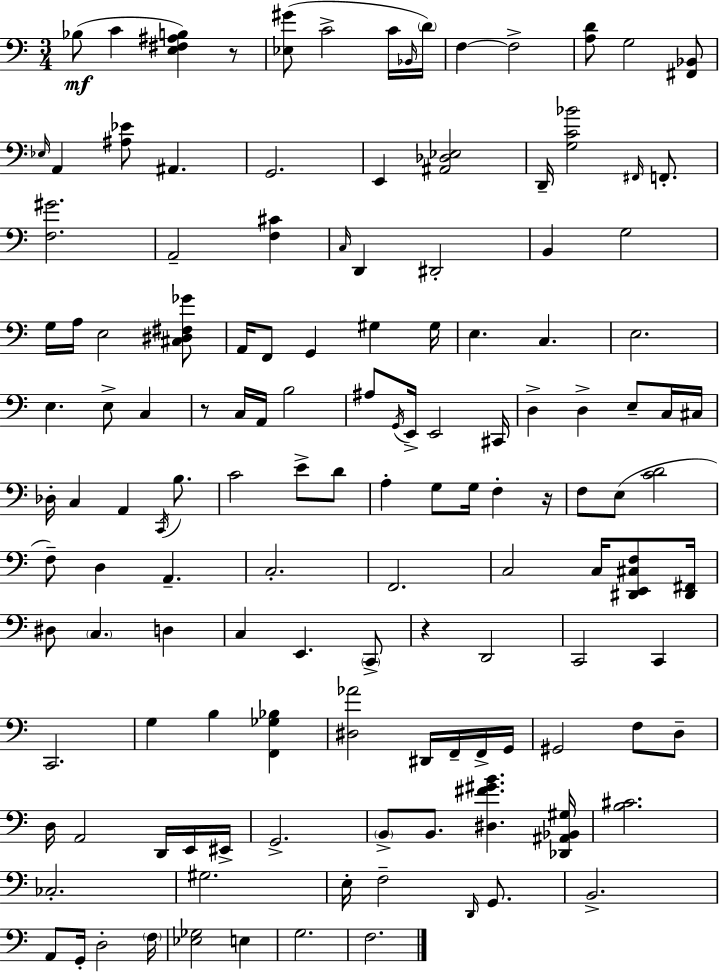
X:1
T:
M:3/4
L:1/8
K:Am clef=bass
(!mf!_B, C2 [E,^F,^A,=B,]2) z | ([_E,^G] !accent!C4 C/2 {_B,,/2} D/2) | F,2- !accent!F,4 | [A,D] G,4 [^F,,_B,,] |
{_E,/2} A,,2 [^A,_E] ^A,,3 | G,,6 | E,,2 [^A,,_D,_E,]4 | !tenuto!D,,/2 [G,C_B]4 {^F,,/2} .=F,,3/2 |
[F,^G]6 | !tenuto!A,,4 [F,^C]2 | {C,/2} D,,2 .^D,,4 | B,,2 G,4 |
G,/2 A,/2 E,4 [^C,^D,^F,_G] | A,,/2 F,, G,,2 ^G,2 ^G,/2 | E,3 C,3 | E,6 |
E,3 !accent!E, C,2 | z C,/2 A,,/2 B,4 | ^A, {/G,,/2} !accent!E,,/2 E,,4 ^C,,/2 | !accent!D,2 !accent!D,2 !tenuto!E, C,/2 ^C,/2 |
._D,/2 C,2 A,,2 {/C,,/2} B,3/2 | C4 !accent!E D | .A,2 G, G,/2 .F,2 z/2 | F, (E, [CD]4 |
!tenuto!F,) D,2 !tenuto!A,,3 | .C,6 | F,,6 | C,4 C,/2 [^D,,E,,^C,F,] [^D,,^F,,]/2 |
^D, C,3 =D,2 | C,2 E,,3 !accent!C,, | z2 D,,4 | C,,4 C,,2 |
C,,6 | G,2 B,2 [F,,_G,_B,]2 | [^D,_A]4 ^D,,/2 !tenuto!F,,/2 !accent!F,,/2 G,,/2 | ^G,,4 F, !tenuto!D, |
D,/2 A,,4 D,,/2 E,,/2 !accent!^E,,/2 | !accent!G,,6 | !accent!B,, B,,3/2 [^D,^F^GB]3 [_D,,^A,,_B,,^G,]/2 | [B,^C]6 |
._C,6 | ^G,6 | .E,/2 !tenuto!F,4 {D,,/2} G,,3/2 | !accent!B,,6 |
A,, .G,,/2 .D,4 F,/2 | [_E,_G,]4 =E,2 | G,6 | F,6 |]